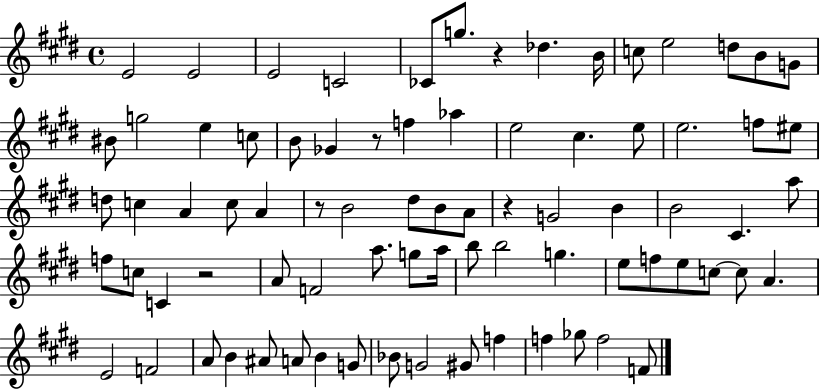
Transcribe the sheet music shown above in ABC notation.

X:1
T:
M:C
L:1/8
K:E
E4 E4 | E4 =C4 | _C =g3/2 z2 _d3 B/2 | =c e4 =d B =G |
^B =g4 e2 =c | B _G2 z =f2 _a2 | e4 c3 e | e6 =f ^e |
=d =c2 A2 =c A2 | z B4 d B A | z2 =G4 B2 | B4 C3 a |
=f =c =C2 z4 | A =F4 a3/2 =g a/2 | b b4 =g3 | e =f e =c- =c A3 |
E4 =F4 | A B2 ^A =A B2 =G | _B =G4 ^G =f2 | =f2 _g =f4 =F |]